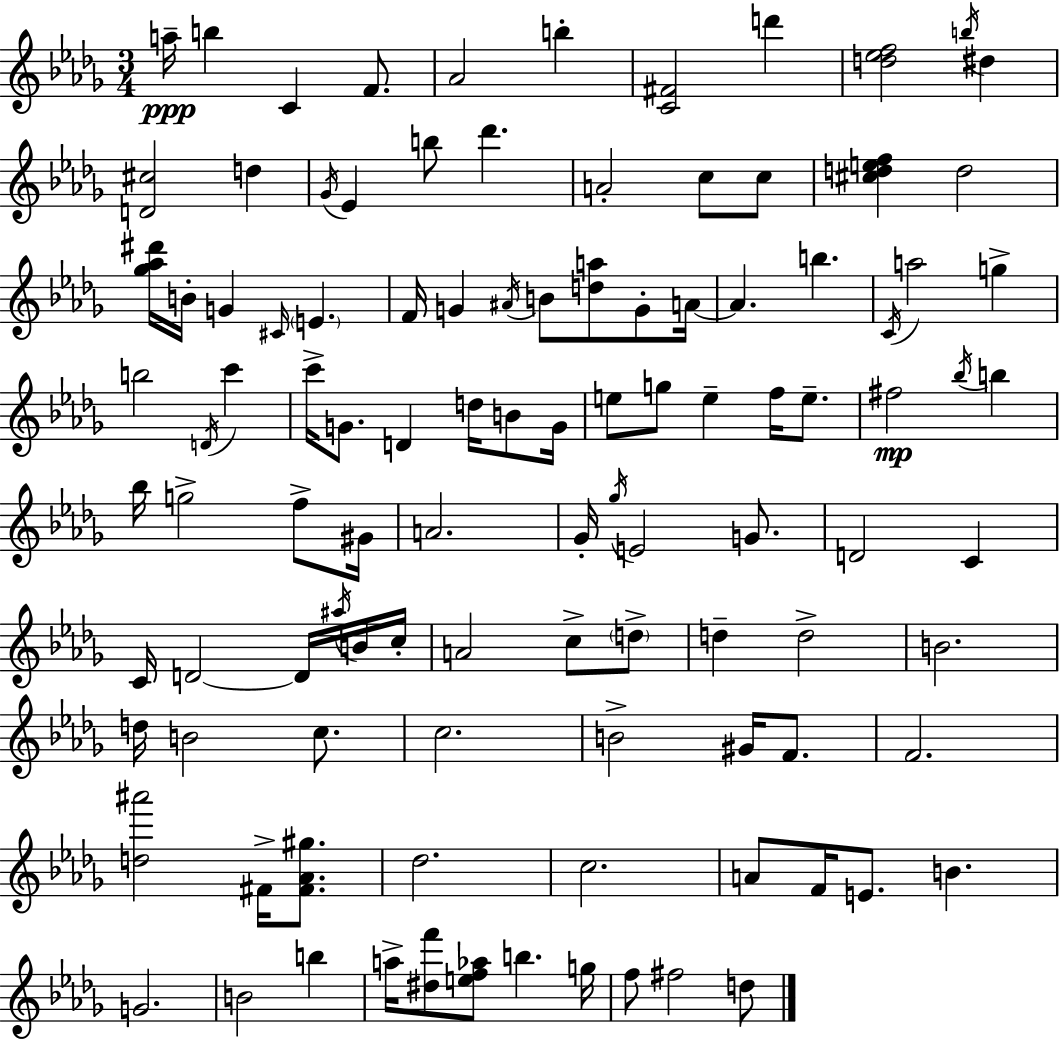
X:1
T:
M:3/4
L:1/8
K:Bbm
!ppp!!tenuto!=a/2 =b2 C2 F3/2 | A4 .=b2 | [C^F]4 =d'2 | [=def]4 {/=b/2} ^d2 |
[=D^c]4 =d2 | {/G/2} E2 =b d'3 | .=A4 c c | [^c=d=ef]2 =d4 |
[ga^d']/2 .=B/2 =G2 {^C/2} =E3 | F/2 =G2 {/^A/2} =B [=d=a] .=G =A/2- | =A3 =b3 | {/C/2} =a4 !accent!=g2 |
=b4 {/=D/2} c'2 | !accent!c'/2 =G3/2 =D2 =d/2 =B =G/2 | =e =g !tenuto!=e2 f/2 !tenuto!=e3/2 | !mp!^f4 {/b/2} =b2 |
b/2 !accent!=g4 !accent!f ^G/2 | =A6 | .G/2 {/g/2} =E4 =G3/2 | =D4 C2 |
C/2 =D4- =D/2 {/^a/2} =B/2 .c/2 | =A4 !accent!c !accent!=d | !tenuto!=d2 !accent!=d4 | =B6 |
=d/2 =B4 c3/2 | c6 | !accent!=B4 ^G/2 F3/2 | F6 |
[=d^a']4 !accent!^F/2 [^F_A^g]3/2 | d6 | c6 | =A F/2 =E3/2 =B3 |
=G6 | =B4 =b2 | !accent!=a/2 [^df'] [=ef_a] =b3 =g/2 | f ^f4 =d |]